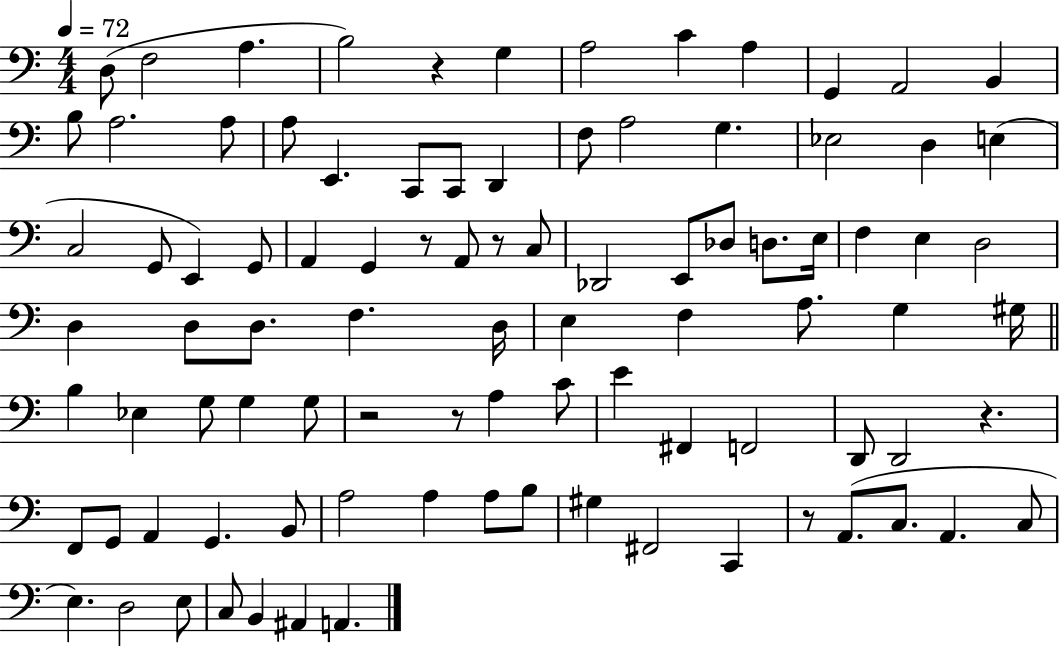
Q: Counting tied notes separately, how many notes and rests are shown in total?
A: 93